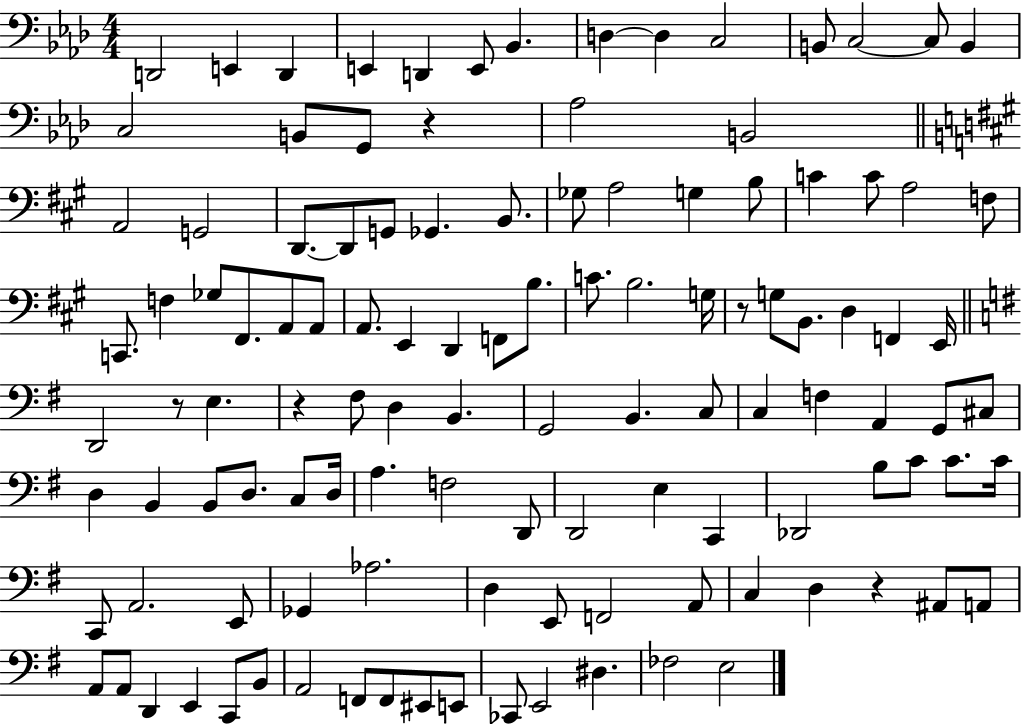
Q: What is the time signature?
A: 4/4